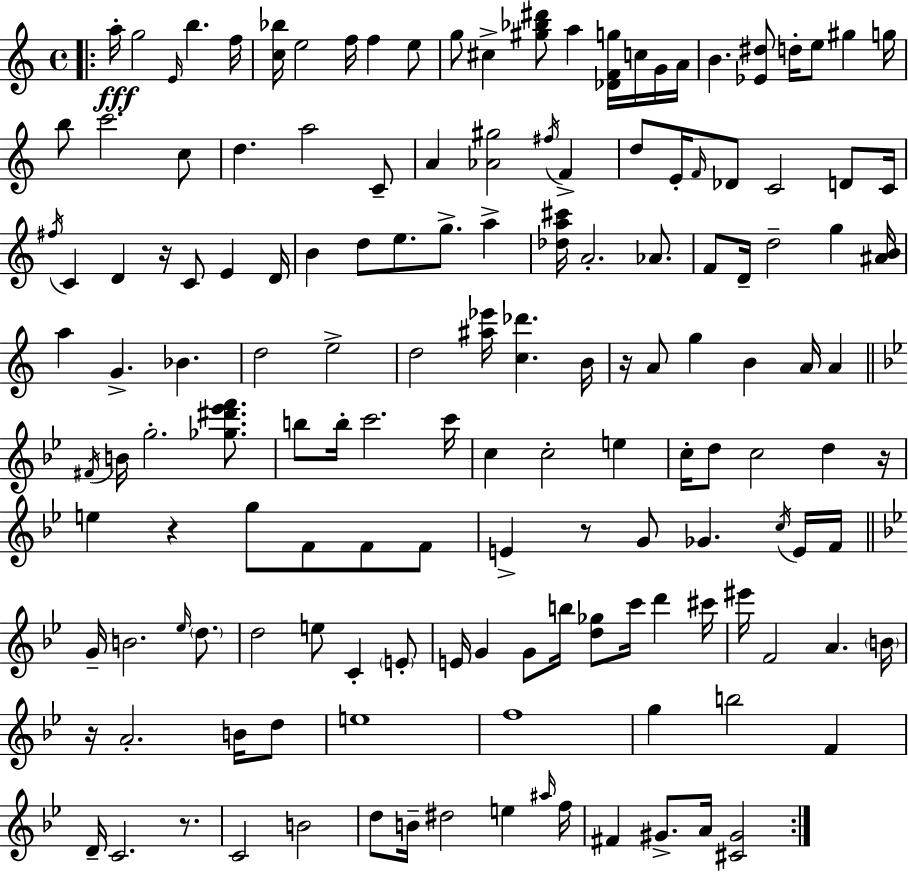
A5/s G5/h {E4/s} B5/q. F5/s [C5,Bb5]/s E5/h F5/s F5/q E5/e G5/e C#5/q [G#5,Bb5,D#6]/e A5/q [Db4,F4,G5]/s C5/s G4/s A4/s B4/q. [Eb4,D#5]/e D5/s E5/e G#5/q G5/s B5/e C6/h. C5/e D5/q. A5/h C4/e A4/q [Ab4,G#5]/h {F#5/s} F4/q D5/e E4/s {F4/s} Db4/e C4/h D4/e C4/s {F#5/s} C4/q D4/q R/s C4/e E4/q D4/s B4/q D5/e E5/e. G5/e. A5/q [Db5,A5,C#6]/s A4/h. Ab4/e. F4/e D4/s D5/h G5/q [A#4,B4]/s A5/q G4/q. Bb4/q. D5/h E5/h D5/h [A#5,Eb6]/s [C5,Db6]/q. B4/s R/s A4/e G5/q B4/q A4/s A4/q {F#4/s} B4/s G5/h. [Gb5,D#6,Eb6,F6]/e. B5/e B5/s C6/h. C6/s C5/q C5/h E5/q C5/s D5/e C5/h D5/q R/s E5/q R/q G5/e F4/e F4/e F4/e E4/q R/e G4/e Gb4/q. {C5/s} E4/s F4/s G4/s B4/h. {Eb5/s} D5/e. D5/h E5/e C4/q E4/e E4/s G4/q G4/e B5/s [D5,Gb5]/e C6/s D6/q C#6/s E#6/s F4/h A4/q. B4/s R/s A4/h. B4/s D5/e E5/w F5/w G5/q B5/h F4/q D4/s C4/h. R/e. C4/h B4/h D5/e B4/s D#5/h E5/q {A#5/s} F5/s F#4/q G#4/e. A4/s [C#4,G#4]/h